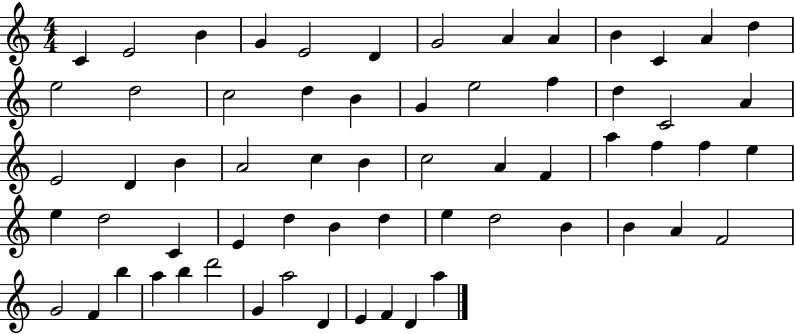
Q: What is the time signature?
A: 4/4